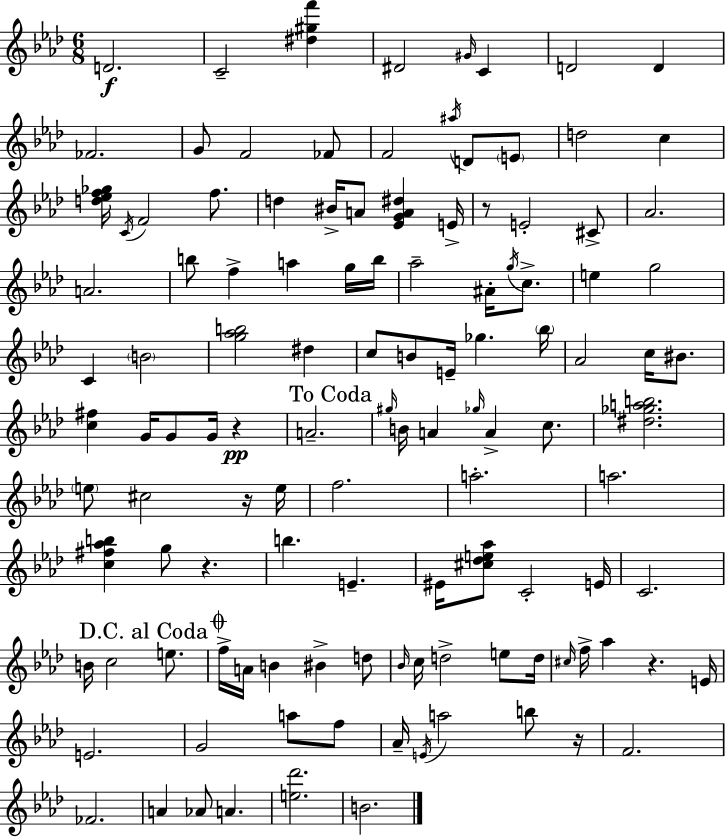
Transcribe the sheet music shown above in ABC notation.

X:1
T:
M:6/8
L:1/8
K:Fm
!f!=D6 | !tenuto!C4 [^d^gf']2 | ^D4 {^G/2} C2 | =D4 =D2 |
_F6 | G F4 _F | F4 {/^a/2} =D =E | =d4 c2 |
[=def_g]/2 {/C/2} F4 f3/2 | =d2 !accent!^B/2 =A [EG=A^d]2 !accent!=E/2 | z .=E4 !accent!^C | A6 |
=A6 | =b !accent!f2 =a2 g/2 =b/2 | !tenuto!a4 .^A/2 {/g/2} !accent!c3/2 | =e2 g4 |
C2 =B4 | [ga=b]4 ^d2 | c =B !tenuto!=E/2 _g3 _b/2 | A4 c/2 ^B3/2 |
[c^f]2 G/2 G G/2 !pp!z2 | !tenuto!=A6 "^To Coda"| {^g/2} =B/2 =A2 {_g/2} !accent!=A2 c3/2 | [^d_g=a=b]6 |
=e ^c4 z/2 =e/2 | f6 | .=a6 | =a6 |
[c^fa=b]2 g z3 | =b3 !tenuto!=E3 | ^E/2 [^cd=ea] .=C4 =E/2 | C6 |
=B/2 c4 =e3/2 "^D.C. al Coda"| !coda!!accent!f/2 =A/2 =B2 !accent!^B2 =d | {B/2} c/2 !accent!=d4 =e =d/2 | {^c/2} !accent!f/2 a2 z3 =E/2 |
=E6 | G4 =a f | !tenuto!A/2 {/=E/2} =a4 =b z/2 | F6 |
_F6 | =A2 _A =A3 | [=ed']6 | =B6 |]